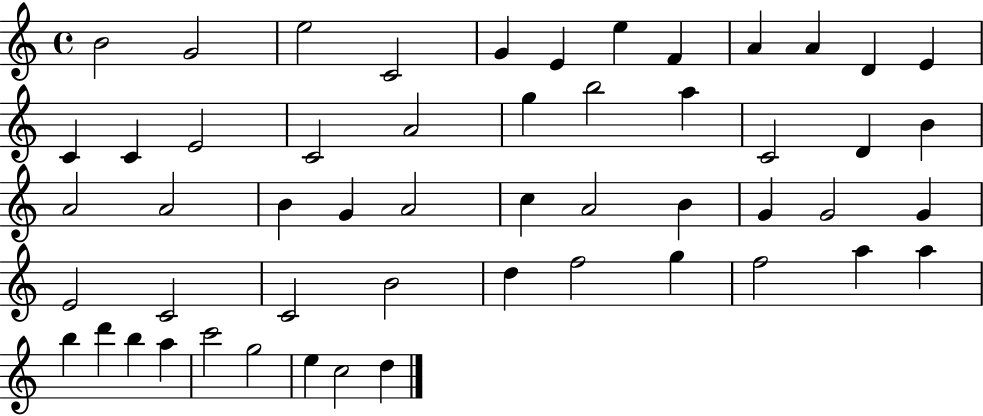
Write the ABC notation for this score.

X:1
T:
M:C
L:1/8
K:C
B4 G4 | e4 C4 | G2 E2 e2 F2 | A2 A2 D2 E2 |
C2 C2 E4 | C4 A4 | g2 b4 a2 | C4 D2 B2 |
A4 A4 | B2 G2 A4 | c2 A4 B2 | G2 G4 G2 |
E4 C4 | C4 B4 | d2 f4 g2 | f4 a2 a2 |
b2 d'2 b2 a2 | c'4 g4 | e2 c4 d2 |]